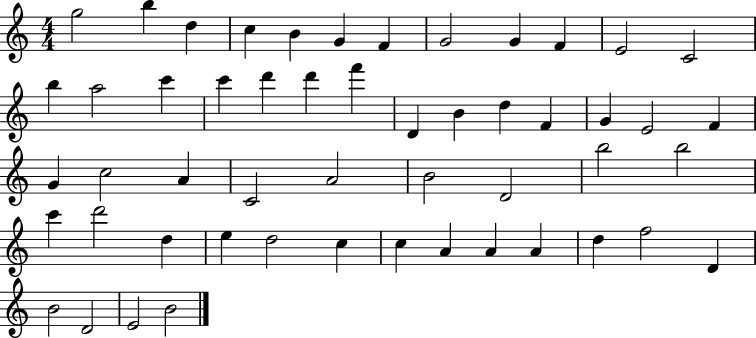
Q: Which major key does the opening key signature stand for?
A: C major